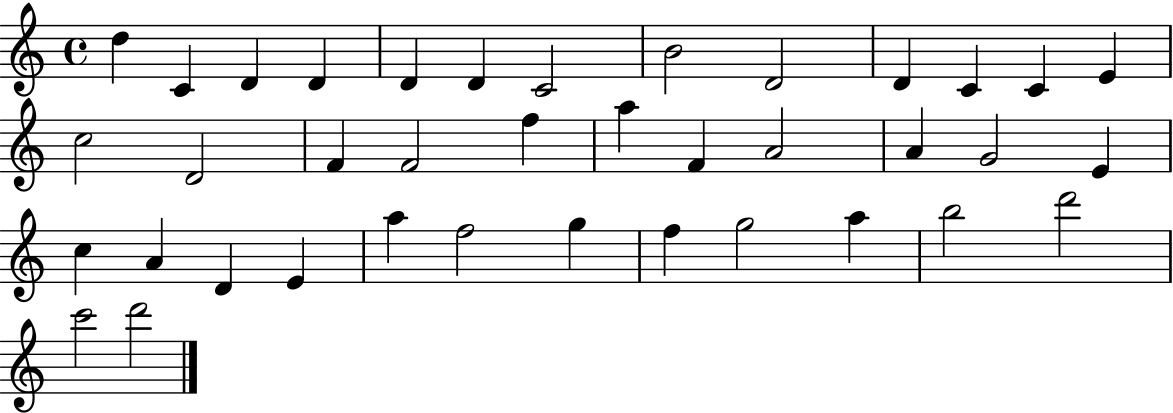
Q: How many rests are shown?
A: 0